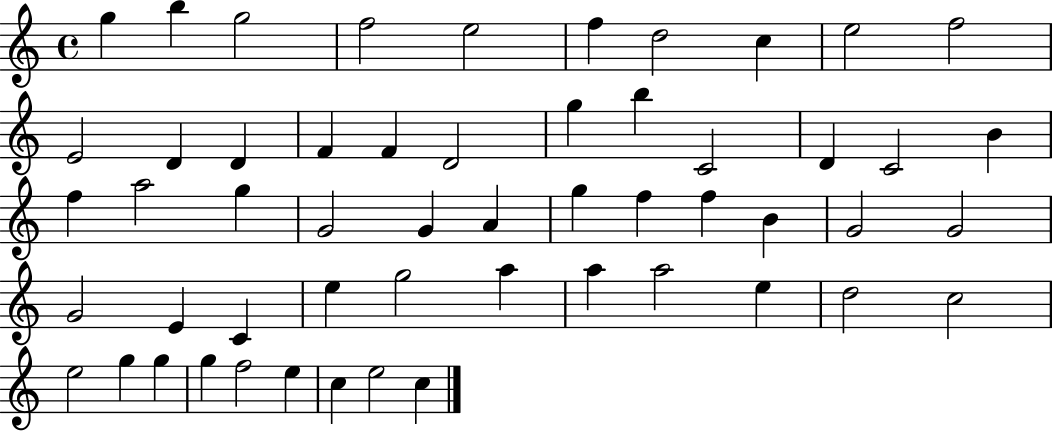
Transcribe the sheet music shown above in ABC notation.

X:1
T:
M:C
L:1/8
K:C
g2 b2 g4 | f4 e4 | f2 d4 c2 | e4 f4 |
E4 D2 D2 | F2 F2 D4 | g2 b2 C4 | D2 C4 B2 |
f2 a4 g2 | G4 G2 A2 | g2 f2 f2 B2 | G4 G4 |
G4 E2 C2 | e2 g4 a2 | a2 a4 e2 | d4 c4 |
e4 g2 g2 | g2 f4 e2 | c2 e4 c2 |]